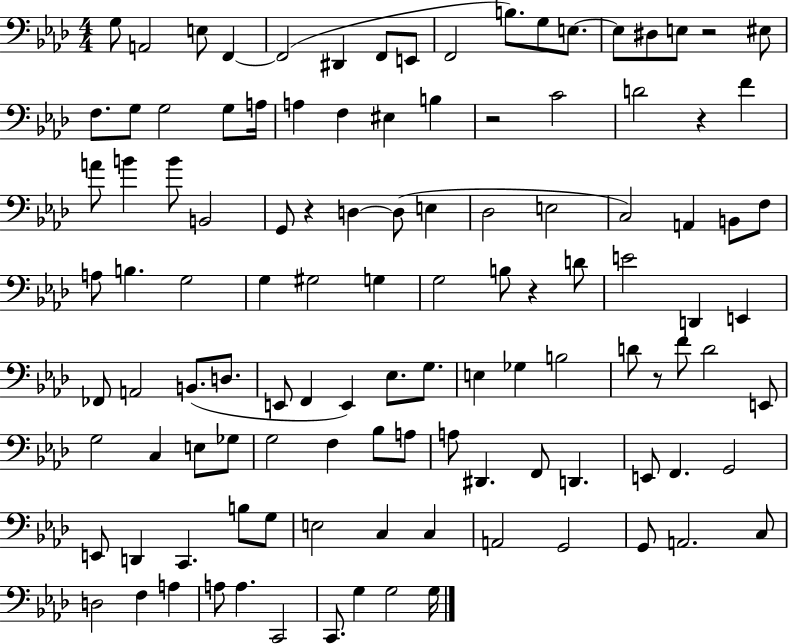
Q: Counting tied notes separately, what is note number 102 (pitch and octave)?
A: A3